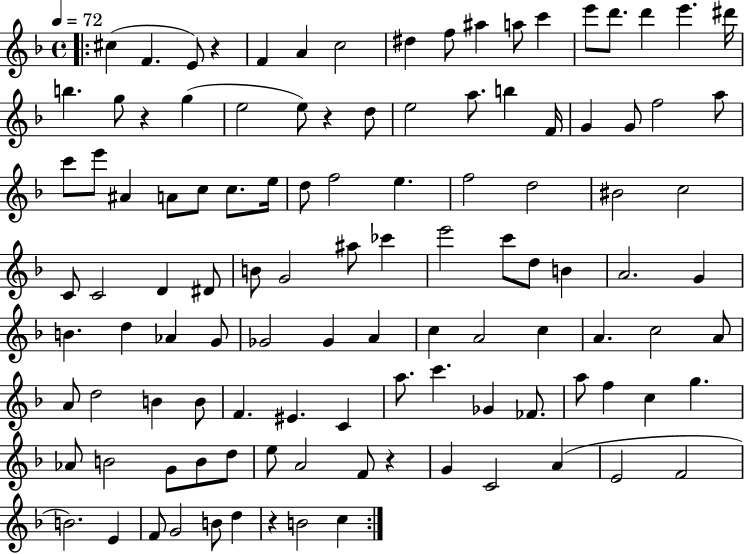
X:1
T:
M:C
L:1/8
Q:1/4=72
K:F
|: (^c2 F3 E) z2 | F2 A2 c4 | ^d2 f ^a2 =a c'2 | e' d'3/2 d'2 e'3 ^d'/2 |
=b3 g z2 (g2 | e4 e) z2 d | e4 a3/2 =b2 F/2 | G2 G f4 a |
c' e' ^A2 =A c c3/2 e/2 | d f4 e3 | f4 d4 | ^B4 c4 |
C C4 D2 ^D | =B G4 ^a _c'2 | e'4 c' d =B2 | A6 G2 |
=B3 d2 _A2 G | _G4 _G2 A2 | c2 A4 c2 | A3 c4 A |
A d4 =B2 =B | F3 ^E3 C2 | a3/2 c'3 _G2 _F3/2 | a f2 c2 g3 |
_A =B4 G =B d | e A4 F z2 | G2 C4 (A2 | E4 F4 |
=B6) E2 | F G4 =B d2 | z2 =B4 c2 :|